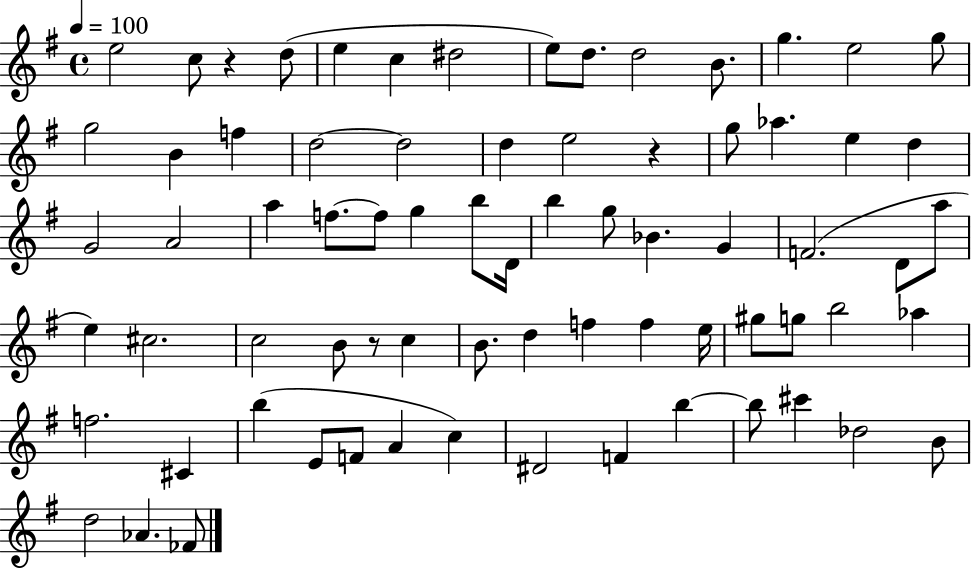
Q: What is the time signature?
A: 4/4